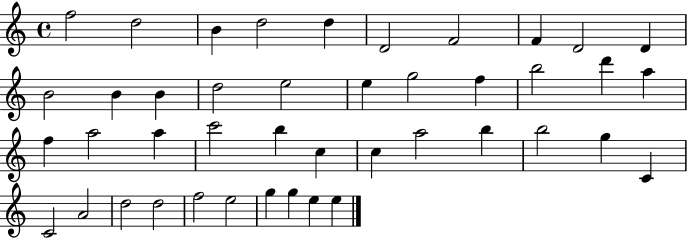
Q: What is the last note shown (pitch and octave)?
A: E5